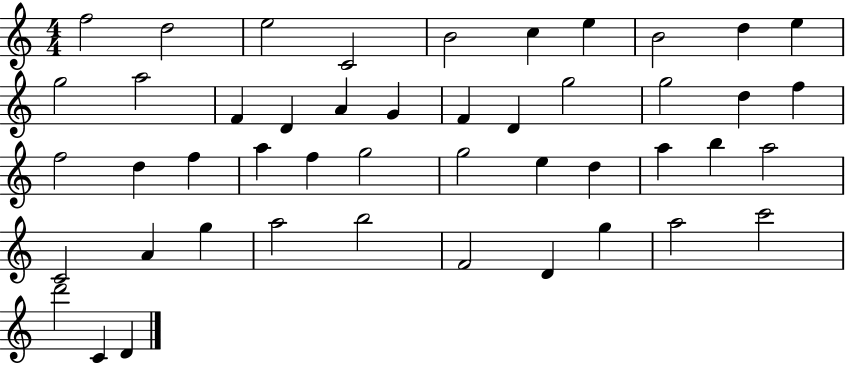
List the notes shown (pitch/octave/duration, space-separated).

F5/h D5/h E5/h C4/h B4/h C5/q E5/q B4/h D5/q E5/q G5/h A5/h F4/q D4/q A4/q G4/q F4/q D4/q G5/h G5/h D5/q F5/q F5/h D5/q F5/q A5/q F5/q G5/h G5/h E5/q D5/q A5/q B5/q A5/h C4/h A4/q G5/q A5/h B5/h F4/h D4/q G5/q A5/h C6/h D6/h C4/q D4/q